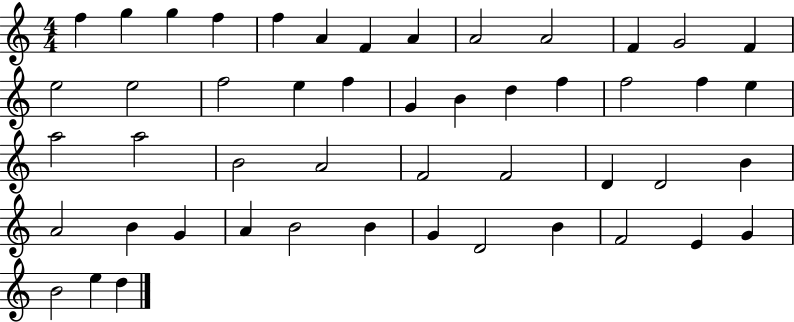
{
  \clef treble
  \numericTimeSignature
  \time 4/4
  \key c \major
  f''4 g''4 g''4 f''4 | f''4 a'4 f'4 a'4 | a'2 a'2 | f'4 g'2 f'4 | \break e''2 e''2 | f''2 e''4 f''4 | g'4 b'4 d''4 f''4 | f''2 f''4 e''4 | \break a''2 a''2 | b'2 a'2 | f'2 f'2 | d'4 d'2 b'4 | \break a'2 b'4 g'4 | a'4 b'2 b'4 | g'4 d'2 b'4 | f'2 e'4 g'4 | \break b'2 e''4 d''4 | \bar "|."
}